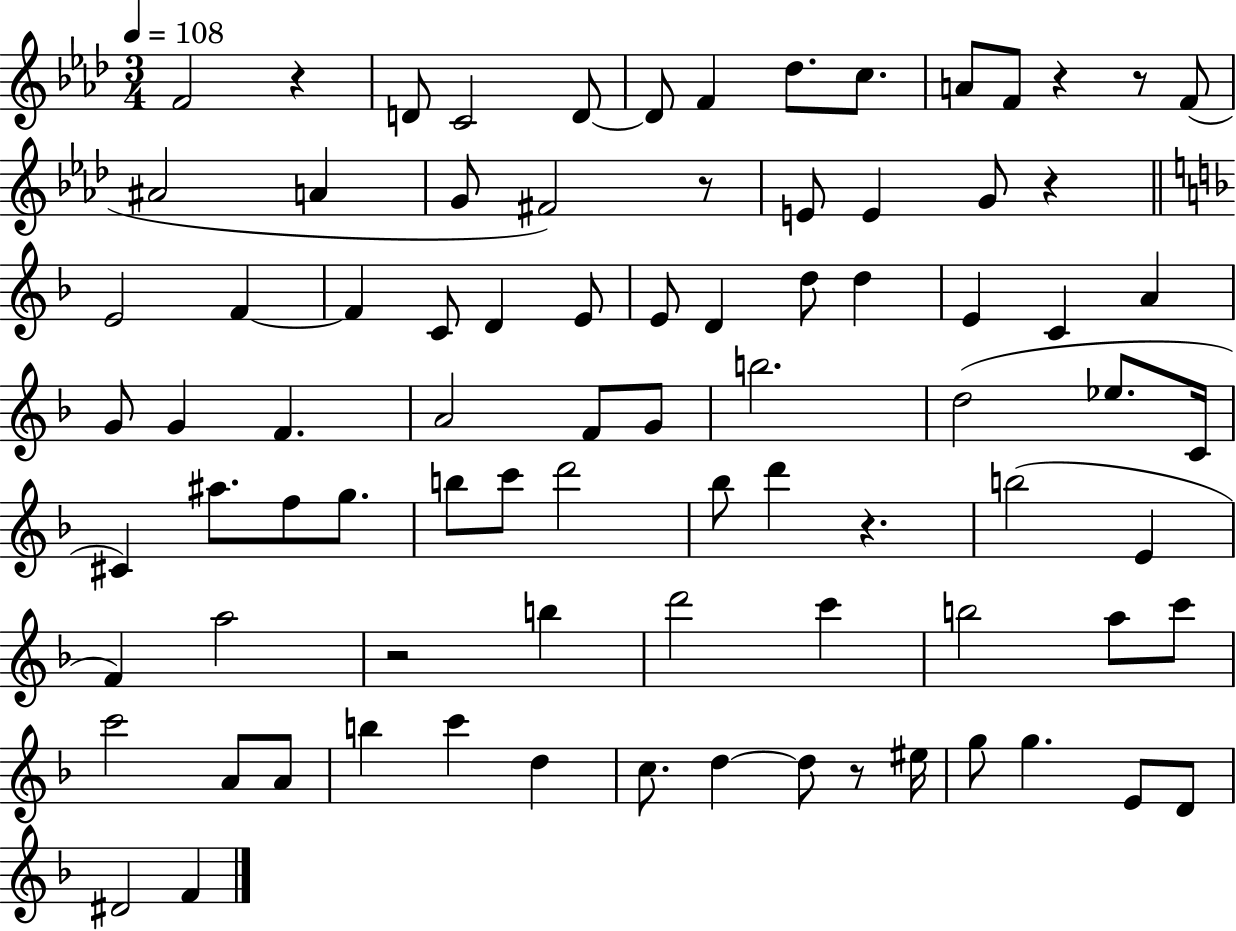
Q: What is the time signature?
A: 3/4